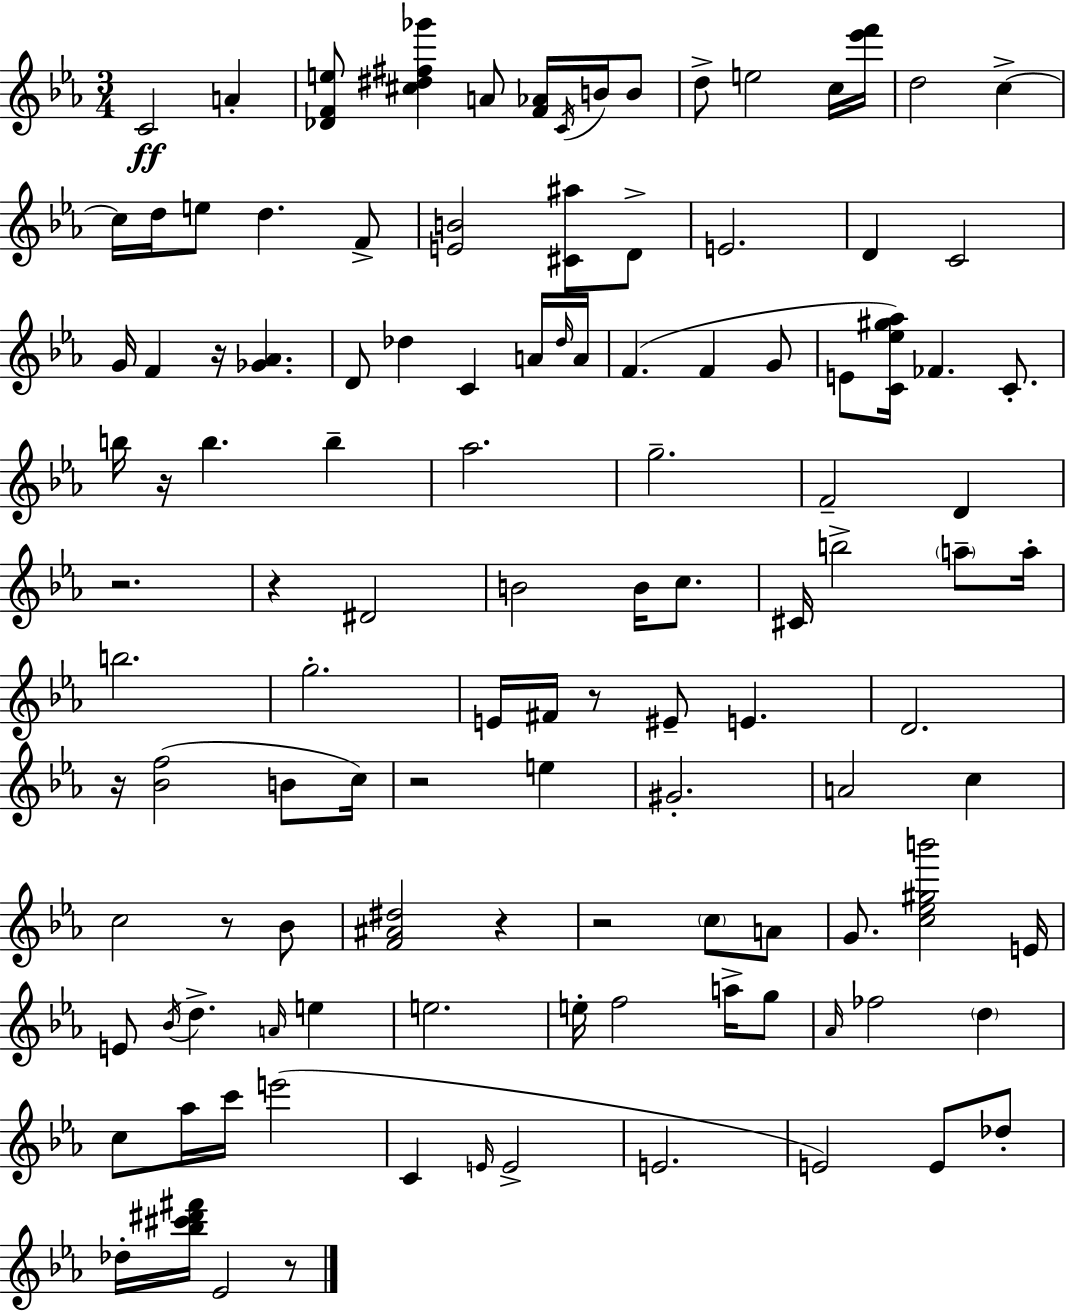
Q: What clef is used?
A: treble